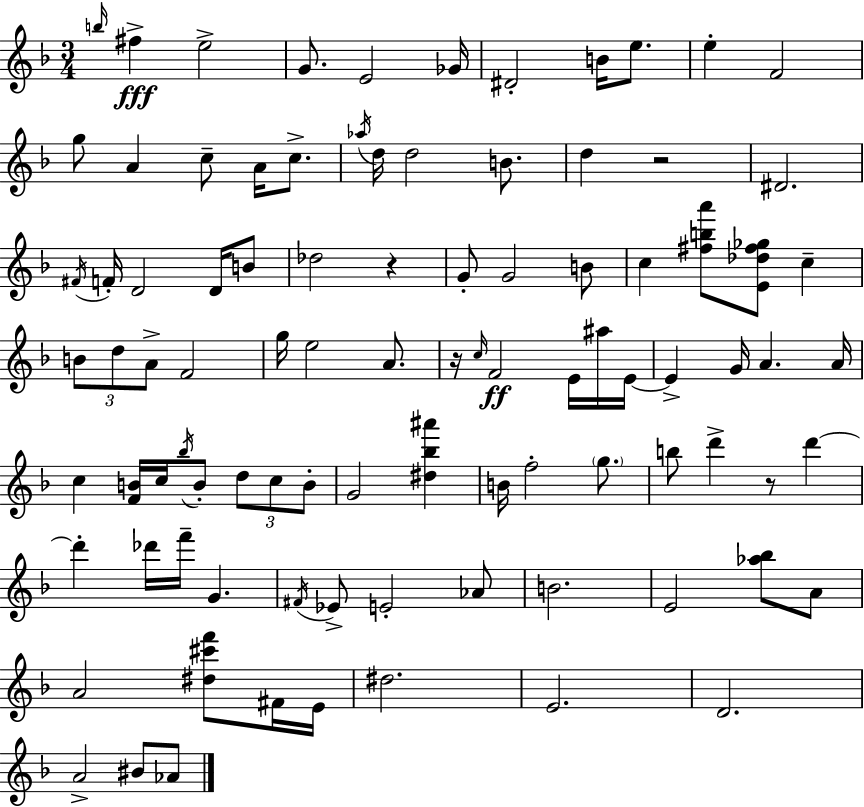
X:1
T:
M:3/4
L:1/8
K:F
{=b/2} !fff!!accent!^f2 !accent!e4 | G3/2 E4 _G/2 | .^D4 =B/2 e3/2 | .e2 F4 |
g A2 !tenuto!c A/2 !accent!c3/2 | {/_a/2} d/2 d4 =B3/2 | d2 z4 | ^D6 |
{/^F/2} .=F/2 D4 D/2 =B | _d4 z2 | .G G4 =B | c2 [^f=ba'] [E_d^f_g] !tenuto!c2 |
(3=B d !accent!A F4 | g/2 e4 A3/2 | z/2 {c/2} !ff!F4 E/2 ^a/2 E/2- | !accent!E2 G/2 A3 A/2 |
c2 [F=B]/2 c/2 {/_b/2} .=B (3d c .=B | G4 [^db^a']2 | =B/2 .f4 g3/2 | =b !accent!d'2 z d'2- |
.d'2 _d'/2 !tenuto!f'/2 G3 | {/^F/2} !accent!_E .=E4 _A | =B6 | E4 [_ab] =A |
A4 [^d^c'f'] ^F/2 E/2 | ^d6 | E6 | D6 |
!accent!A4 ^B _A |]